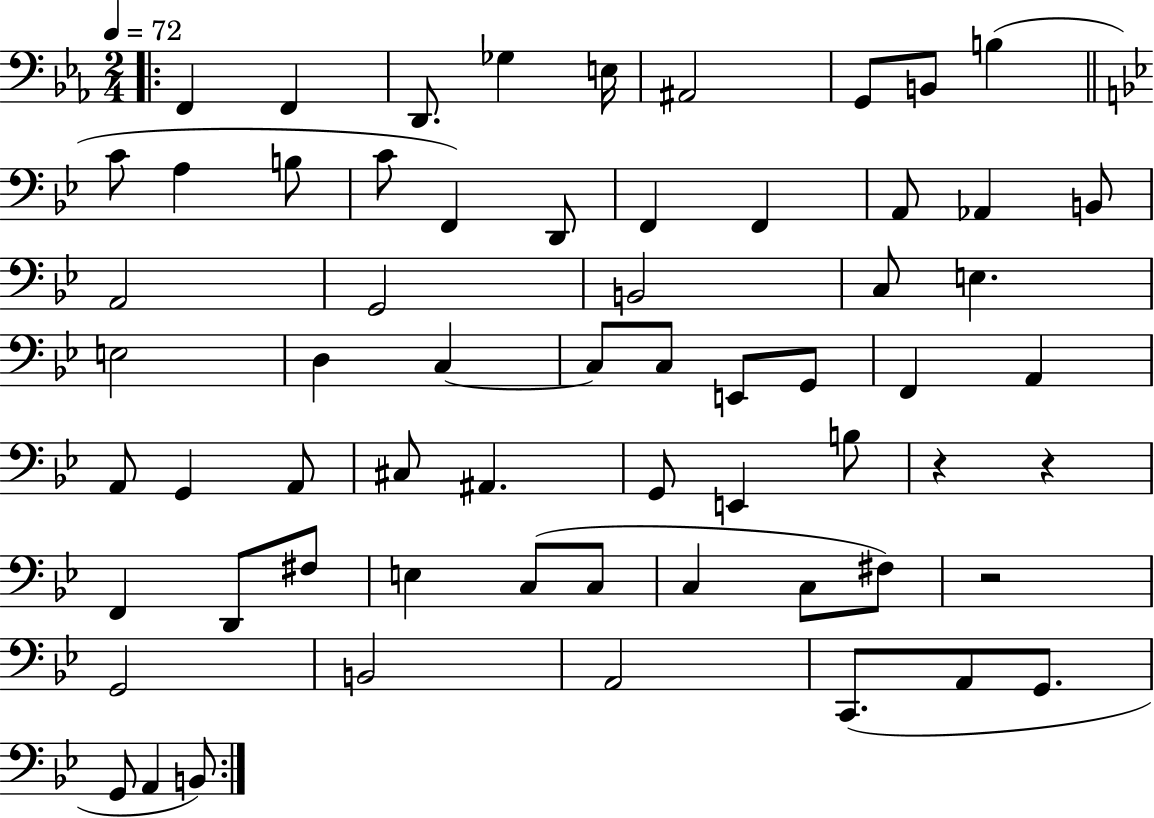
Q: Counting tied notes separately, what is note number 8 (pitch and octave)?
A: B2